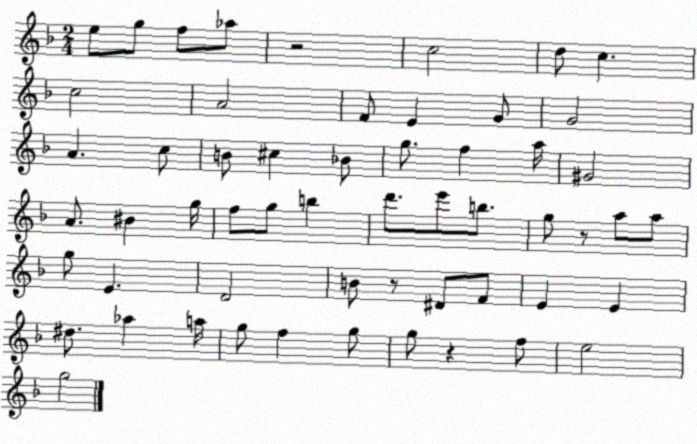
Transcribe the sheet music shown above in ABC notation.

X:1
T:
M:2/4
L:1/8
K:F
e g f _a | z4 | c4 | d c3 |
c4 | A4 | F E2 G | G4 |
A3 c | =B ^c2 _B | g3/2 f2 a/2 | ^G4 |
A3/2 ^B2 g/2 | f g =b2 | d'3/2 e' =b3/2 | g z a a |
g E3 | D4 | =B z ^D F | E2 E2 |
^d3/2 _a2 =a/2 | g f2 g | g z2 f | e4 |
g4 |]